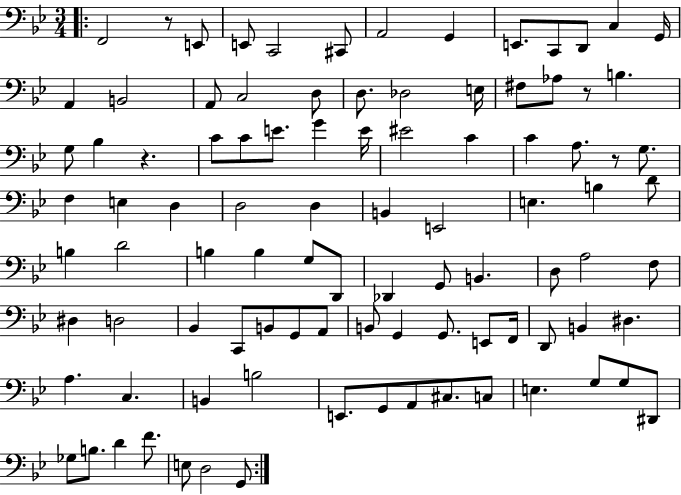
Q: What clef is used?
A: bass